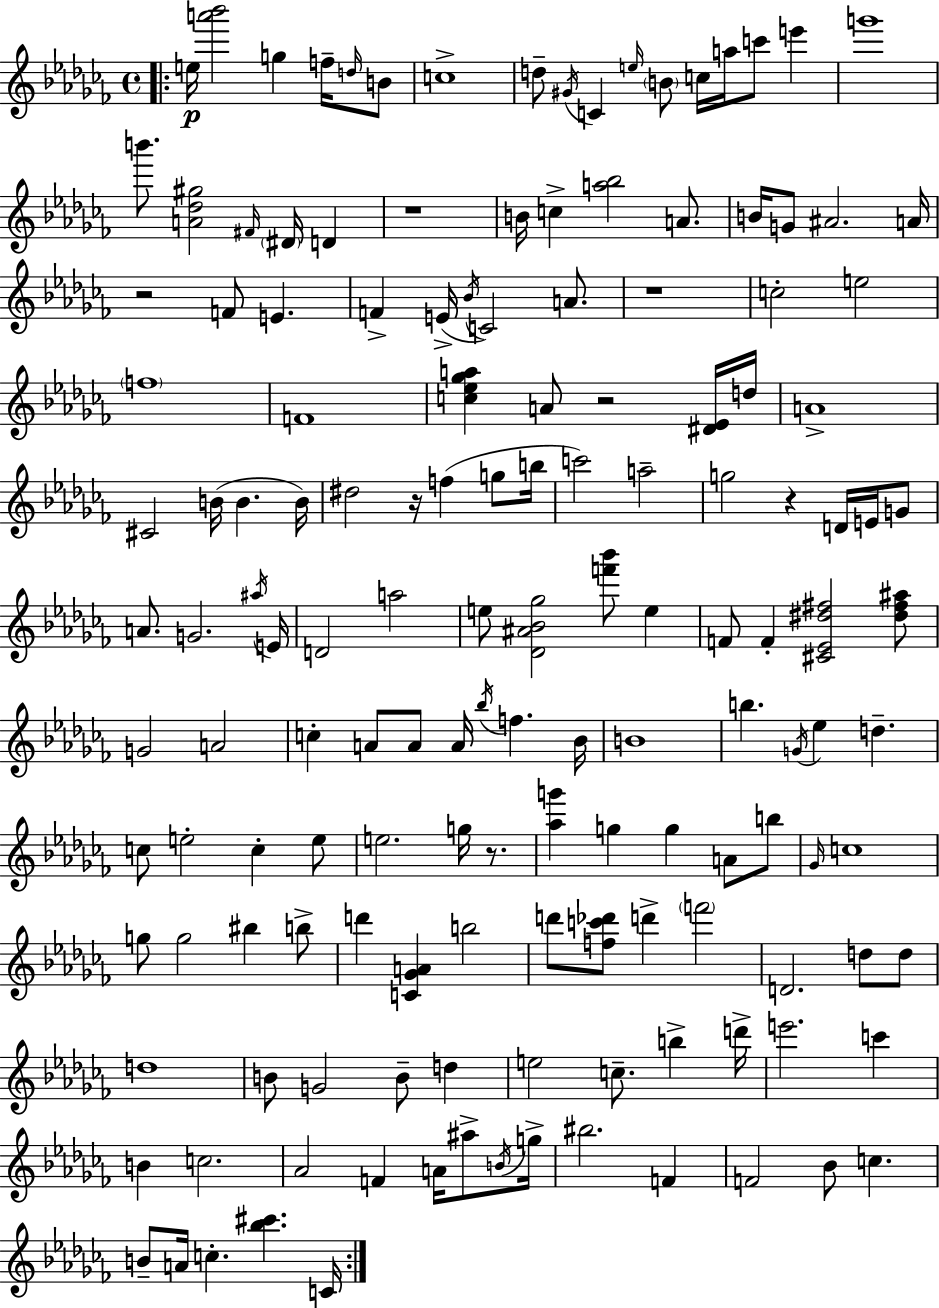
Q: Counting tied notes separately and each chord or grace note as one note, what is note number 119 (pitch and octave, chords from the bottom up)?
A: B4